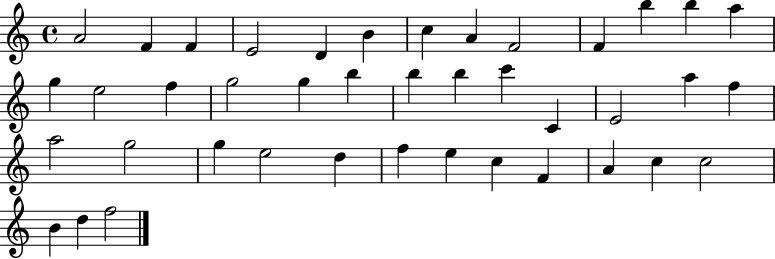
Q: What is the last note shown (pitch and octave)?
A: F5